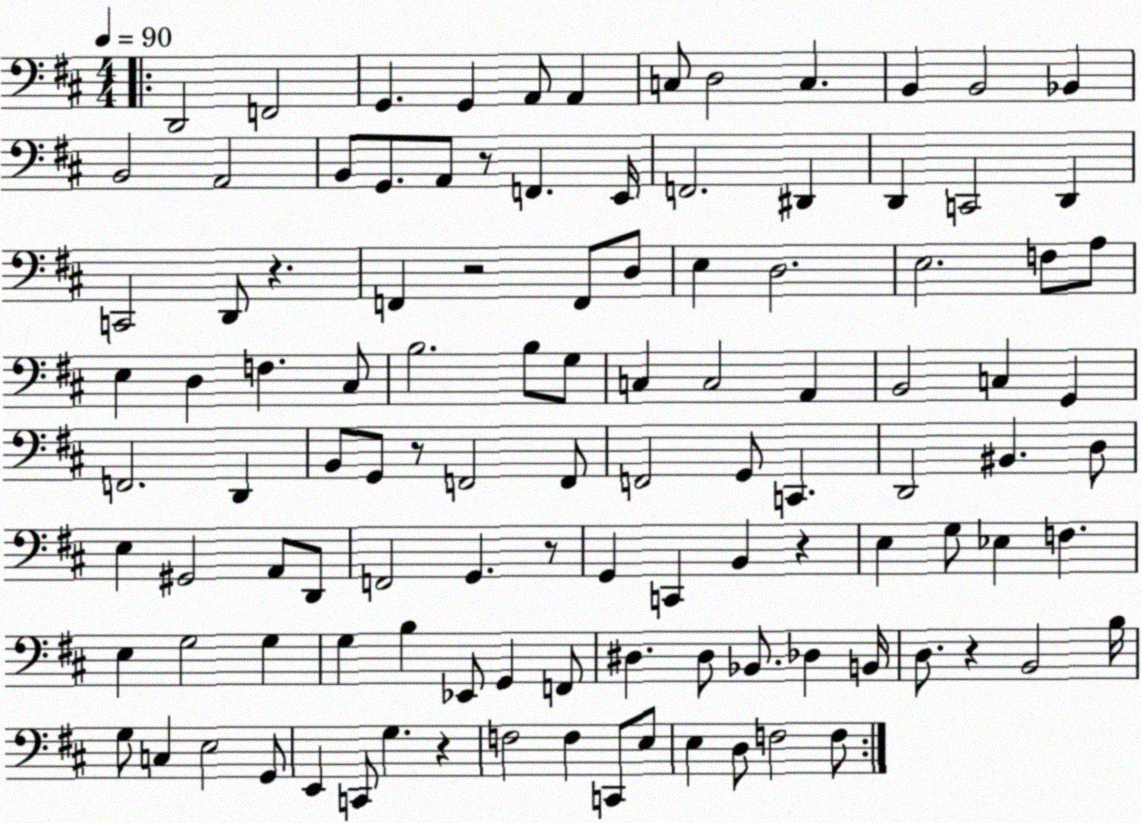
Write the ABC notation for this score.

X:1
T:
M:4/4
L:1/8
Q:1/4=90
K:D clef=bass
|: D,,4 =F,,4 | G,,3 G,,2 A,, A,,2 | =C, D,4 =C,3 | B,,2 B,,4 _B,,2 |
B,,4 A,,4 | B,, G,,3/2 A,, z =F,,3 E,,/2 | =F,,6 ^D,,2 | D,,2 =C,,4 D,,2 |
=C,,4 D,, z3 | =F,,2 z4 =F,, D, | E,2 D,6 | E,6 =F, A, |
E,2 D,2 =F,3 C, | B,6 B, G, | =C,2 =C,4 A,,2 | B,,4 =C,2 G,,2 |
=F,,6 D,,2 | B,, G,, z =F,,4 =F,, | =F,,4 G,, =C,,3 | D,,4 ^B,,3 D, |
E,2 ^G,,4 A,, D,, | =F,,4 G,,3 z | G,,2 =C,,2 B,,2 z2 | E,2 G, _E,2 =F,3 |
E,2 G,4 G,2 | G,2 B,2 _E,, G,,2 =F,, | ^D,3 ^D, _B,,3/2 _D,2 =B,,/2 | D,3/2 z2 B,,4 B,/2 |
G, =C,2 E,4 G,, | E,,2 =C,, G,3 z2 | =F,4 =F,2 =C,, E, | E,2 D, =F,4 =F, :|